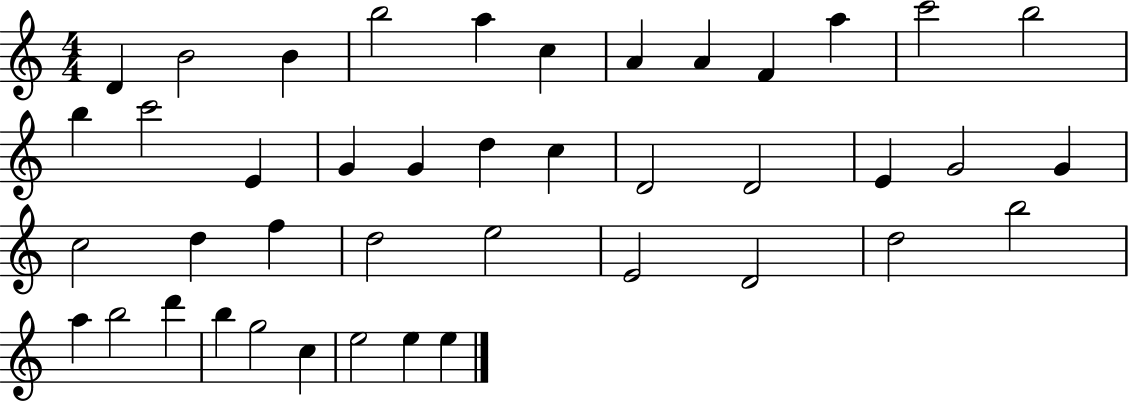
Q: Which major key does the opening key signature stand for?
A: C major